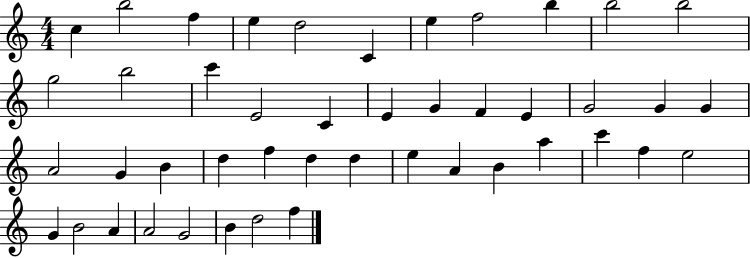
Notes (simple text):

C5/q B5/h F5/q E5/q D5/h C4/q E5/q F5/h B5/q B5/h B5/h G5/h B5/h C6/q E4/h C4/q E4/q G4/q F4/q E4/q G4/h G4/q G4/q A4/h G4/q B4/q D5/q F5/q D5/q D5/q E5/q A4/q B4/q A5/q C6/q F5/q E5/h G4/q B4/h A4/q A4/h G4/h B4/q D5/h F5/q